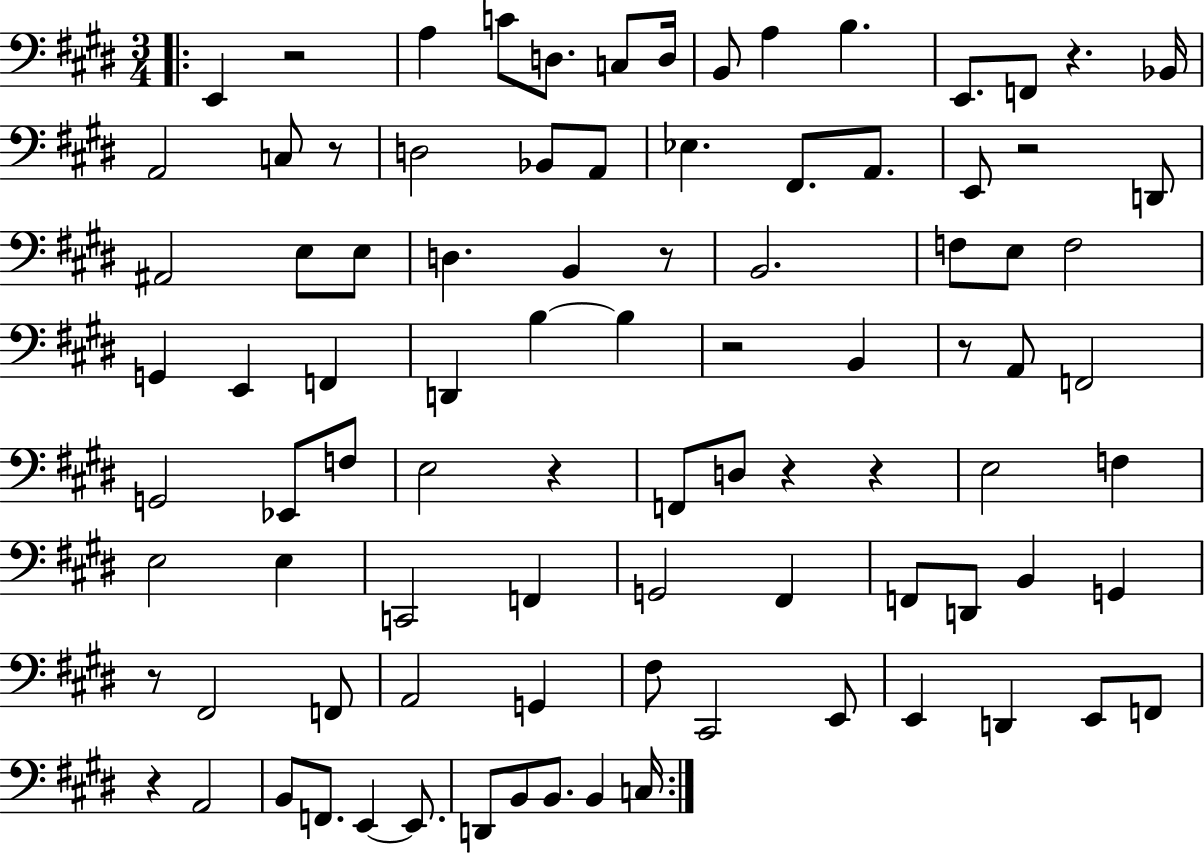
E2/q R/h A3/q C4/e D3/e. C3/e D3/s B2/e A3/q B3/q. E2/e. F2/e R/q. Bb2/s A2/h C3/e R/e D3/h Bb2/e A2/e Eb3/q. F#2/e. A2/e. E2/e R/h D2/e A#2/h E3/e E3/e D3/q. B2/q R/e B2/h. F3/e E3/e F3/h G2/q E2/q F2/q D2/q B3/q B3/q R/h B2/q R/e A2/e F2/h G2/h Eb2/e F3/e E3/h R/q F2/e D3/e R/q R/q E3/h F3/q E3/h E3/q C2/h F2/q G2/h F#2/q F2/e D2/e B2/q G2/q R/e F#2/h F2/e A2/h G2/q F#3/e C#2/h E2/e E2/q D2/q E2/e F2/e R/q A2/h B2/e F2/e. E2/q E2/e. D2/e B2/e B2/e. B2/q C3/s